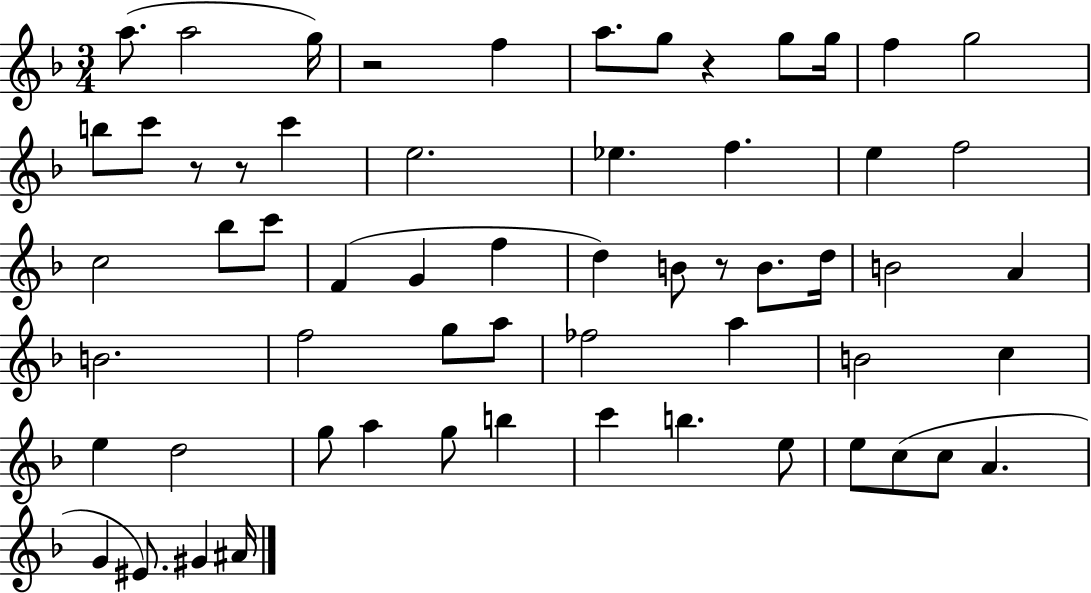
{
  \clef treble
  \numericTimeSignature
  \time 3/4
  \key f \major
  a''8.( a''2 g''16) | r2 f''4 | a''8. g''8 r4 g''8 g''16 | f''4 g''2 | \break b''8 c'''8 r8 r8 c'''4 | e''2. | ees''4. f''4. | e''4 f''2 | \break c''2 bes''8 c'''8 | f'4( g'4 f''4 | d''4) b'8 r8 b'8. d''16 | b'2 a'4 | \break b'2. | f''2 g''8 a''8 | fes''2 a''4 | b'2 c''4 | \break e''4 d''2 | g''8 a''4 g''8 b''4 | c'''4 b''4. e''8 | e''8 c''8( c''8 a'4. | \break g'4 eis'8.) gis'4 ais'16 | \bar "|."
}